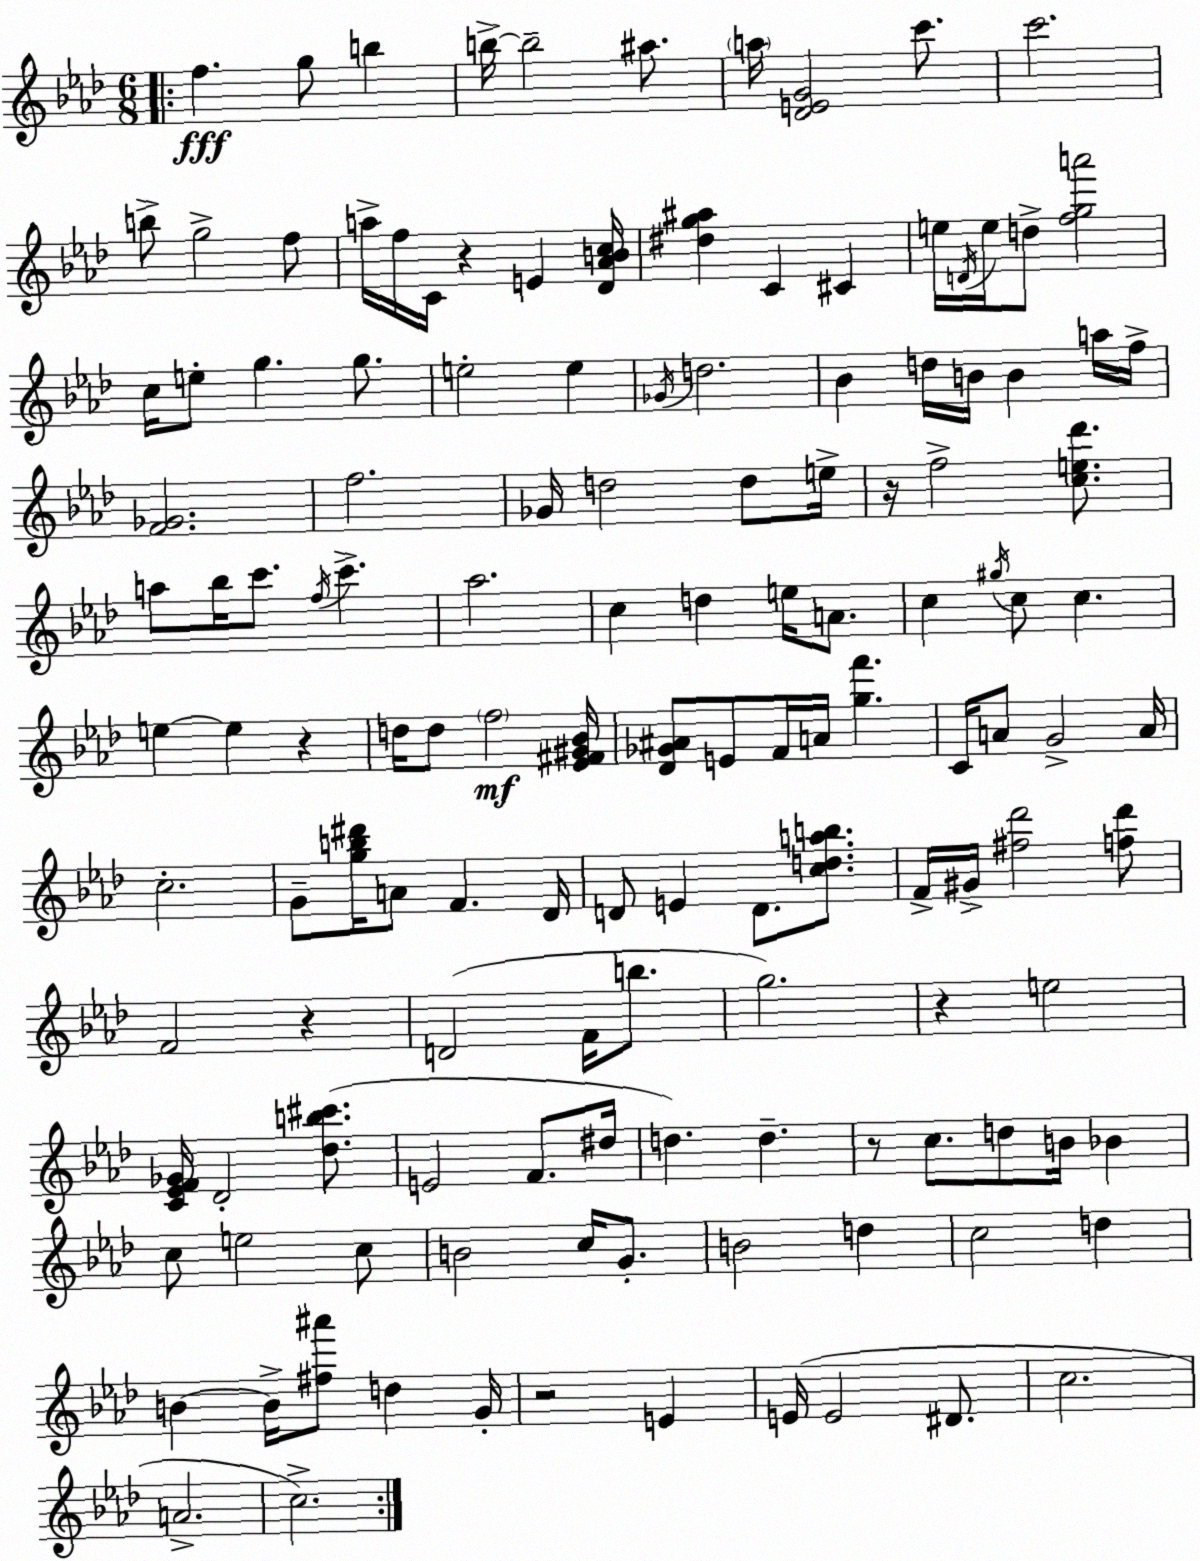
X:1
T:
M:6/8
L:1/8
K:Ab
|: !fff!f3 g =b2 | !accent!=b/2- !tenuto!=b4 ^a3/2 | =a/2 [D=EG]4 c'3/2 | c'6 |
!accent!=b !accent!g4 f | !accent!=a/2 f/2 C/2 z2 =E2 [D_A=Bc]/2 | [^dg^a]2 C2 ^C2 | =e/2 {/=D/2} =e/2 !accent!=d [fg=a']4 |
c/2 .=e g3 g3/2 | .=e4 =e2 | {/_G/2} =d6 | B2 =d/2 =B/2 =B2 =a/2 !accent!f/2 |
[F_G]6 | f6 | _G/2 =d4 =d !accent!=e/2 | z/2 !accent!f4 [c=ed']3/2 |
=a b/2 c'3/2 {/f/2} !accent!c'3 | a6 | c2 =d2 =e/2 =A3/2 | c2 {/^g/2} c c3 |
=e2- =e2 z2 | =d/2 =d !mf!f4 [E^F^GB]/2 | [D_G^A] =E F/2 =A/2 [=gf']3 | C/2 =A !accent!G4 =A/2 |
.c6 | !tenuto!G [g=b^d']/2 =A F3 _D/2 | =D =E2 =D3/2 [c=d=a=b]3/2 | !accent!F/2 !accent!^G/2 [^fd']4 [=fd'] |
F4 z2 | (=D4 F/2 =b3/2 | g6) | z2 =e4 |
[CEF_G]/2 .D4 ([d=b^c']3/2 | =E4 F3/2 ^d/2 | =d3) !tenuto!=d3 | z c3/2 =d =B/2 _B2 |
c =e4 c | =B4 c/2 .G3/2 | =B4 =d2 | c4 =d2 |
=B2- !accent!=B/2 [^f^a'] =d2 .G/2 | z4 =E2 | (=E/2 =E4 ^D3/2 | c6 |
!accent!=A6 | !accent!c6) :|